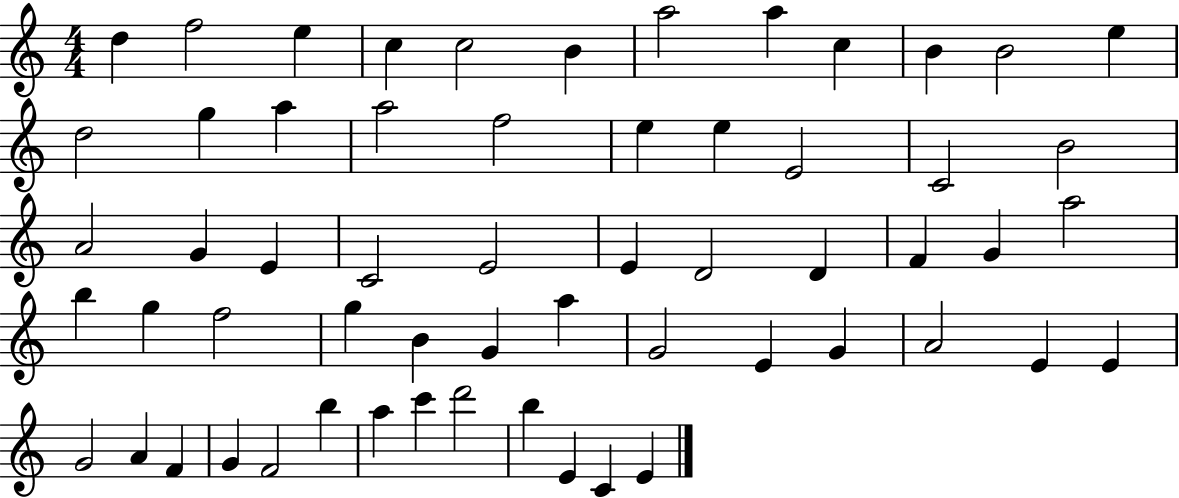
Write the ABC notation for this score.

X:1
T:
M:4/4
L:1/8
K:C
d2 f4 e2 | c2 c4 B2 | a4 a2 c2 | B2 B4 e2 |
d4 g2 a2 | a4 f4 | e2 e2 E4 | C4 B4 |
A4 G2 E2 | C4 E4 | E2 D4 D2 | F2 G2 a4 |
b2 g2 f4 | g2 B2 G2 a2 | G4 E2 G2 | A4 E2 E2 |
G4 A2 F2 | G2 F4 b2 | a2 c'2 d'4 | b2 E2 C2 E2 |]